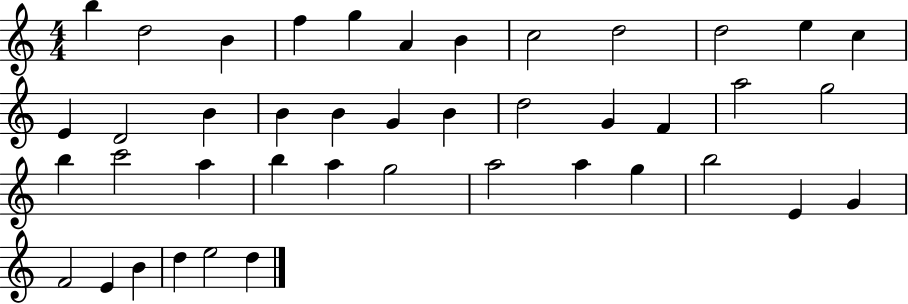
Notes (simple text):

B5/q D5/h B4/q F5/q G5/q A4/q B4/q C5/h D5/h D5/h E5/q C5/q E4/q D4/h B4/q B4/q B4/q G4/q B4/q D5/h G4/q F4/q A5/h G5/h B5/q C6/h A5/q B5/q A5/q G5/h A5/h A5/q G5/q B5/h E4/q G4/q F4/h E4/q B4/q D5/q E5/h D5/q